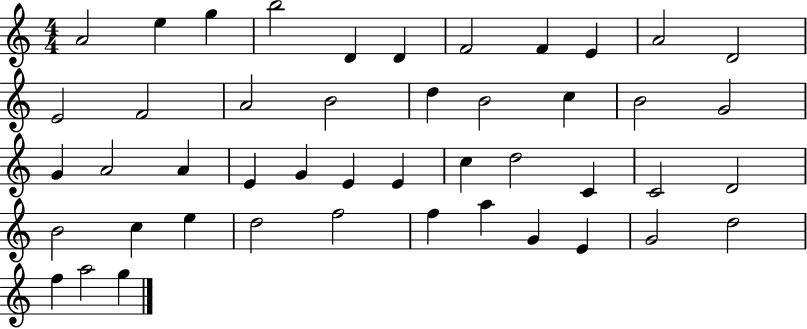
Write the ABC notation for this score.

X:1
T:
M:4/4
L:1/8
K:C
A4 e2 g2 | b4 D2 D2 | F4 F2 E2 | A4 D4 |
E4 F4 | A4 B4 | d2 B4 c2 | B4 G4 |
G2 A4 A2 | E2 G2 E2 E2 | c2 d4 C2 | C4 D4 |
B4 c2 e2 | d4 f4 | f2 a2 G2 E2 | G4 d4 |
f2 a4 g2 |]